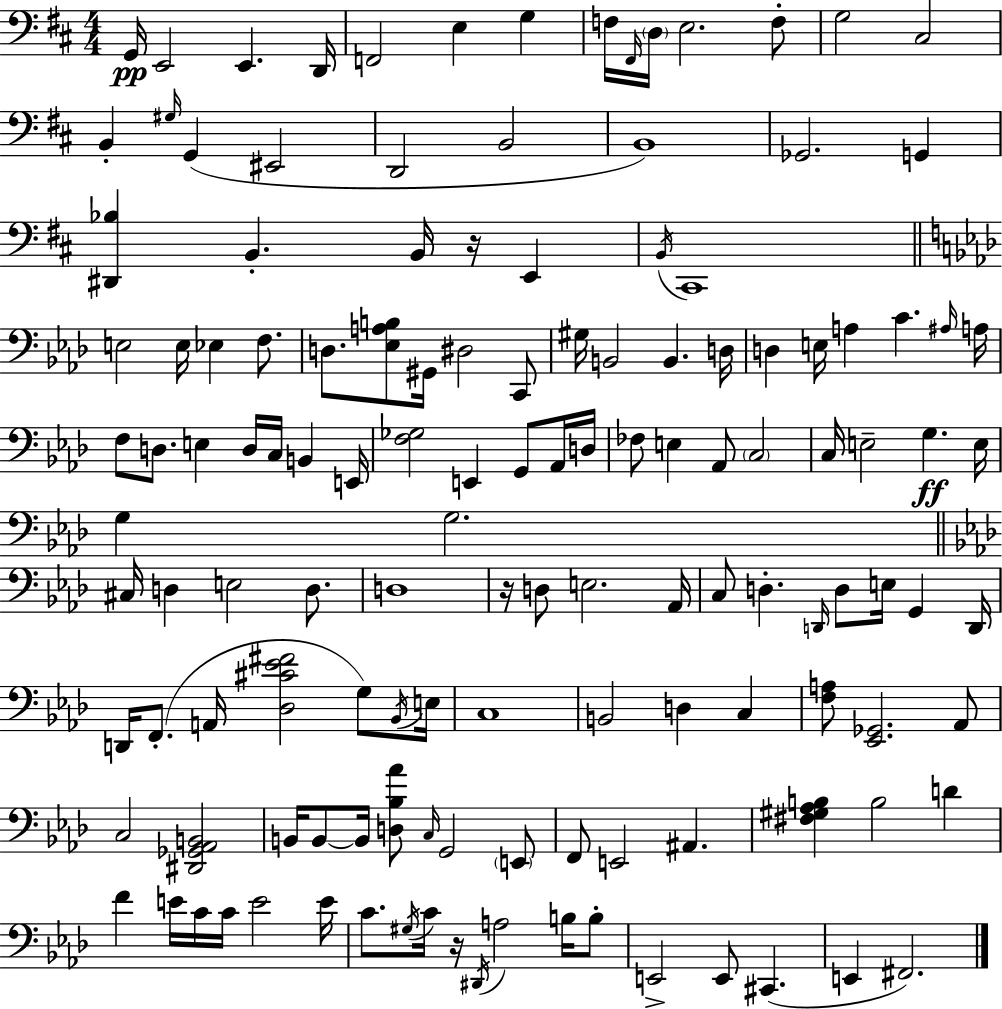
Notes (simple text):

G2/s E2/h E2/q. D2/s F2/h E3/q G3/q F3/s {F#2/s} D3/s E3/h. F3/e G3/h C#3/h B2/q {G#3/s} G2/q E#2/h D2/h B2/h B2/w Gb2/h. G2/q [D#2,Bb3]/q B2/q. B2/s R/s E2/q {B2/s} C#2/w E3/h E3/s Eb3/q F3/e. D3/e. [Eb3,A3,B3]/e G#2/s D#3/h C2/e G#3/s B2/h B2/q. D3/s D3/q E3/s A3/q C4/q. {A#3/s} A3/s F3/e D3/e. E3/q D3/s C3/s B2/q E2/s [F3,Gb3]/h E2/q G2/e Ab2/s D3/s Fb3/e E3/q Ab2/e C3/h C3/s E3/h G3/q. E3/s G3/q G3/h. C#3/s D3/q E3/h D3/e. D3/w R/s D3/e E3/h. Ab2/s C3/e D3/q. {D2/s} D3/e E3/s G2/q D2/s D2/s F2/e. A2/s [Db3,C#4,Eb4,F#4]/h G3/e {Bb2/s} E3/s C3/w B2/h D3/q C3/q [F3,A3]/e [Eb2,Gb2]/h. Ab2/e C3/h [D#2,Gb2,Ab2,B2]/h B2/s B2/e B2/s [D3,Bb3,Ab4]/e {C3/s} G2/h E2/e F2/e E2/h A#2/q. [F#3,G#3,Ab3,B3]/q B3/h D4/q F4/q E4/s C4/s C4/s E4/h E4/s C4/e. {G#3/s} C4/s R/s {D#2/s} A3/h B3/s B3/e E2/h E2/e C#2/q. E2/q F#2/h.